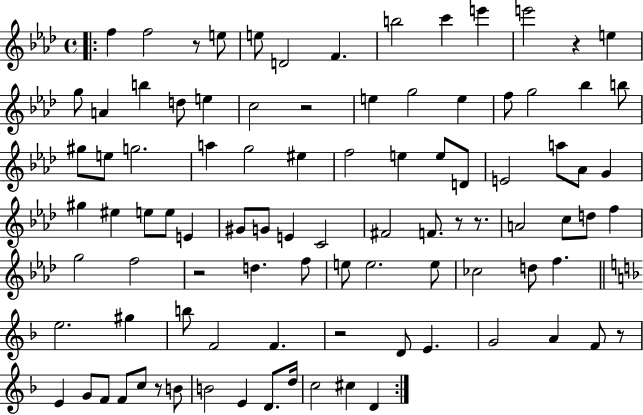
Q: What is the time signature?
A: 4/4